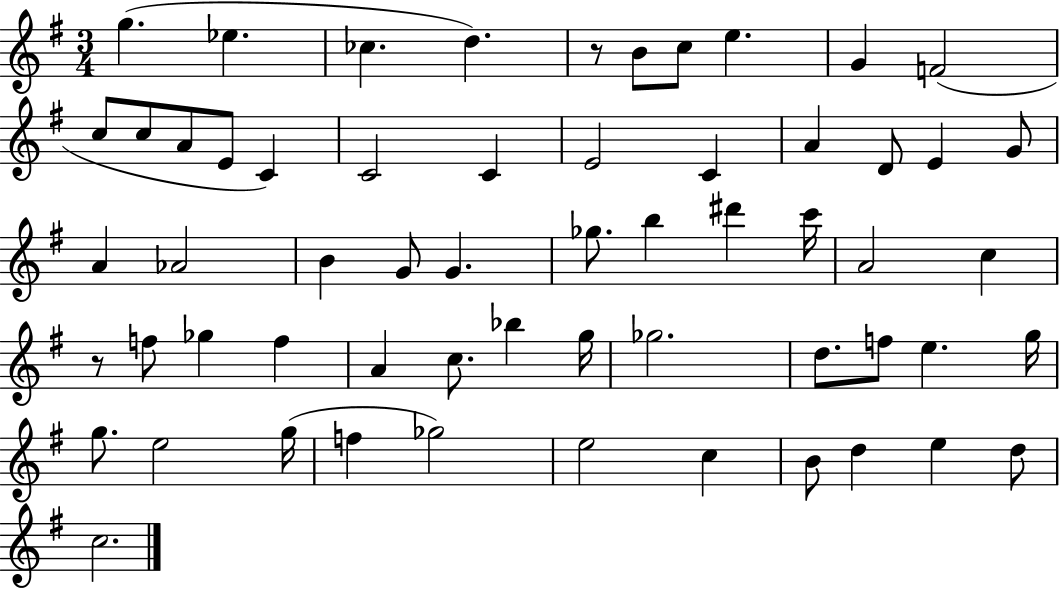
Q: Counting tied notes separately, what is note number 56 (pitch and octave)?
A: D5